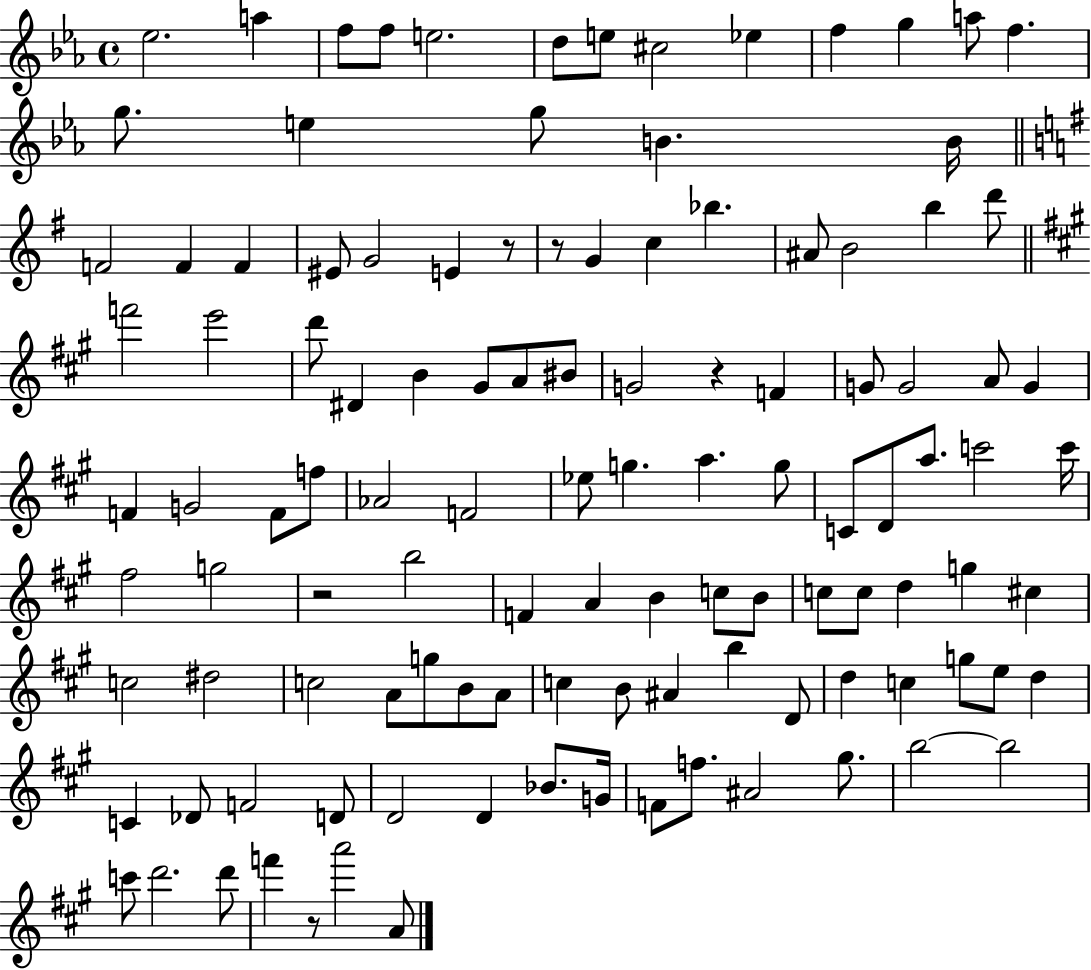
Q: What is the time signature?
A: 4/4